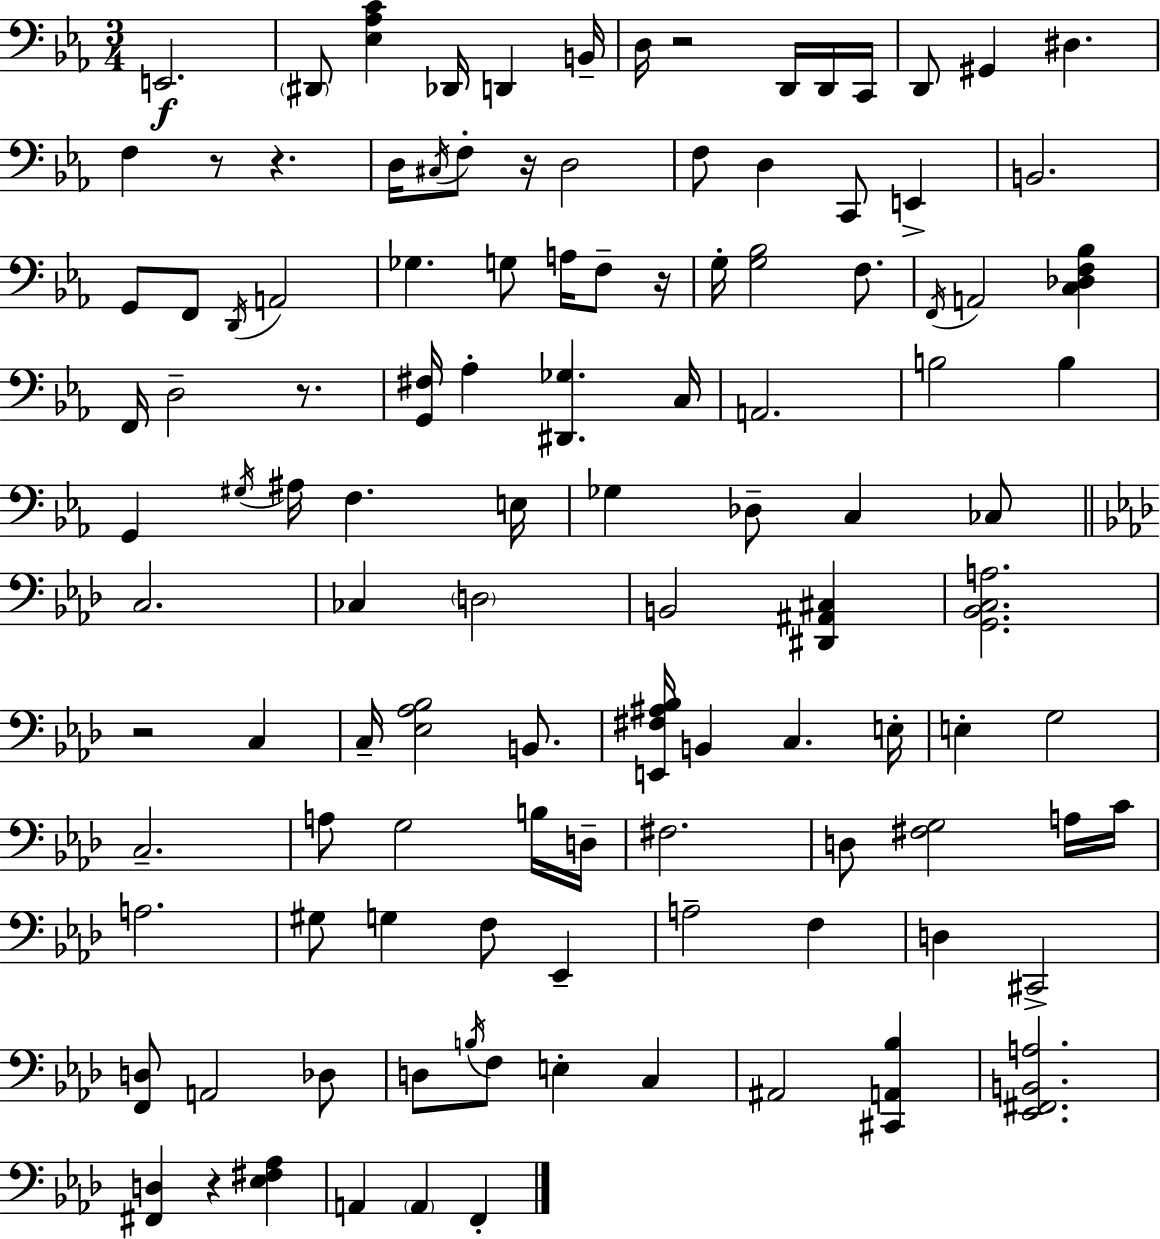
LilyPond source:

{
  \clef bass
  \numericTimeSignature
  \time 3/4
  \key c \minor
  e,2.\f | \parenthesize dis,8 <ees aes c'>4 des,16 d,4 b,16-- | d16 r2 d,16 d,16 c,16 | d,8 gis,4 dis4. | \break f4 r8 r4. | d16 \acciaccatura { cis16 } f8-. r16 d2 | f8 d4 c,8 e,4-> | b,2. | \break g,8 f,8 \acciaccatura { d,16 } a,2 | ges4. g8 a16 f8-- r16 | g16-. <g bes>2 f8. | \acciaccatura { f,16 } a,2 <c des f bes>4 | \break f,16 d2-- r8. | <g, fis>16 aes4-. <dis, ges>4. c16 | a,2. | b2 b4 | \break g,4 \acciaccatura { gis16 } ais16 f4. e16 | ges4 des8-- c4 ces8 | \bar "||" \break \key aes \major c2. | ces4 \parenthesize d2 | b,2 <dis, ais, cis>4 | <g, bes, c a>2. | \break r2 c4 | c16-- <ees aes bes>2 b,8. | <e, fis ais bes>16 b,4 c4. e16-. | e4-. g2 | \break c2.-- | a8 g2 b16 d16-- | fis2. | d8 <fis g>2 a16 c'16 | \break a2. | gis8 g4 f8 ees,4-- | a2-- f4 | d4 cis,2-> | \break <f, d>8 a,2 des8 | d8 \acciaccatura { b16 } f8 e4-. c4 | ais,2 <cis, a, bes>4 | <ees, fis, b, a>2. | \break <fis, d>4 r4 <ees fis aes>4 | a,4 \parenthesize a,4 f,4-. | \bar "|."
}